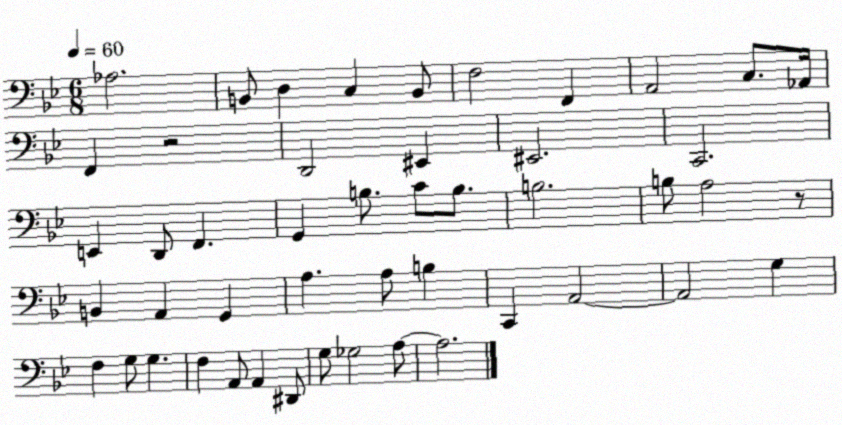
X:1
T:
M:6/8
L:1/8
Q:1/4=60
K:Bb clef=bass
_A,6 | =B,, D,2 C,2 =B,, | F,4 F,,2 | A,,4 C,3/2 _A,,/2 |
F,,2 z4 | D,,4 ^E,,2 | ^E,,6 | C,,6 |
=E,,2 D,, F,,3 | G,,2 =B,3/2 C =B,3/2 | =B,6 | =B, A,4 z |
=B,,2 A,,2 G,,2 | A,3 A, =B,2 | C,,2 A,,4- | A,,4 G,2 |
F,2 G, G,3 | F,2 A,, A,,2 ^D,, | G, _G,4 A,- | A,6 |]